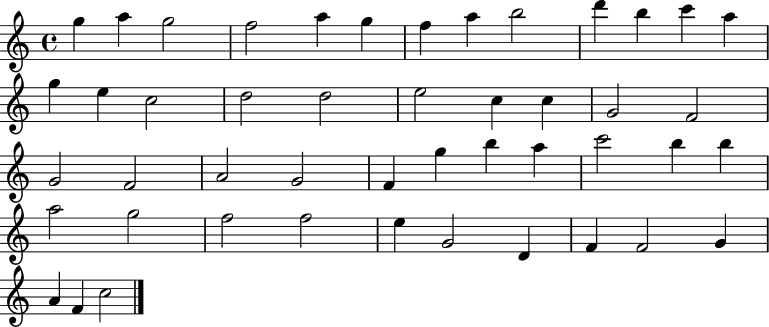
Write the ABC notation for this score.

X:1
T:
M:C
L:1/8
K:C
g2 a2 g4 | f4 a2 g2 | f2 a2 b4 | d'2 b2 c'2 a2 |
g2 e2 c4 | d4 d4 | e4 c2 c2 | G4 F4 |
G4 F4 | A4 G4 | F2 g2 b2 a2 | c'4 b2 b2 |
a4 g4 | f4 f4 | e2 G4 D2 | F2 F4 G2 |
A2 F2 c4 |]